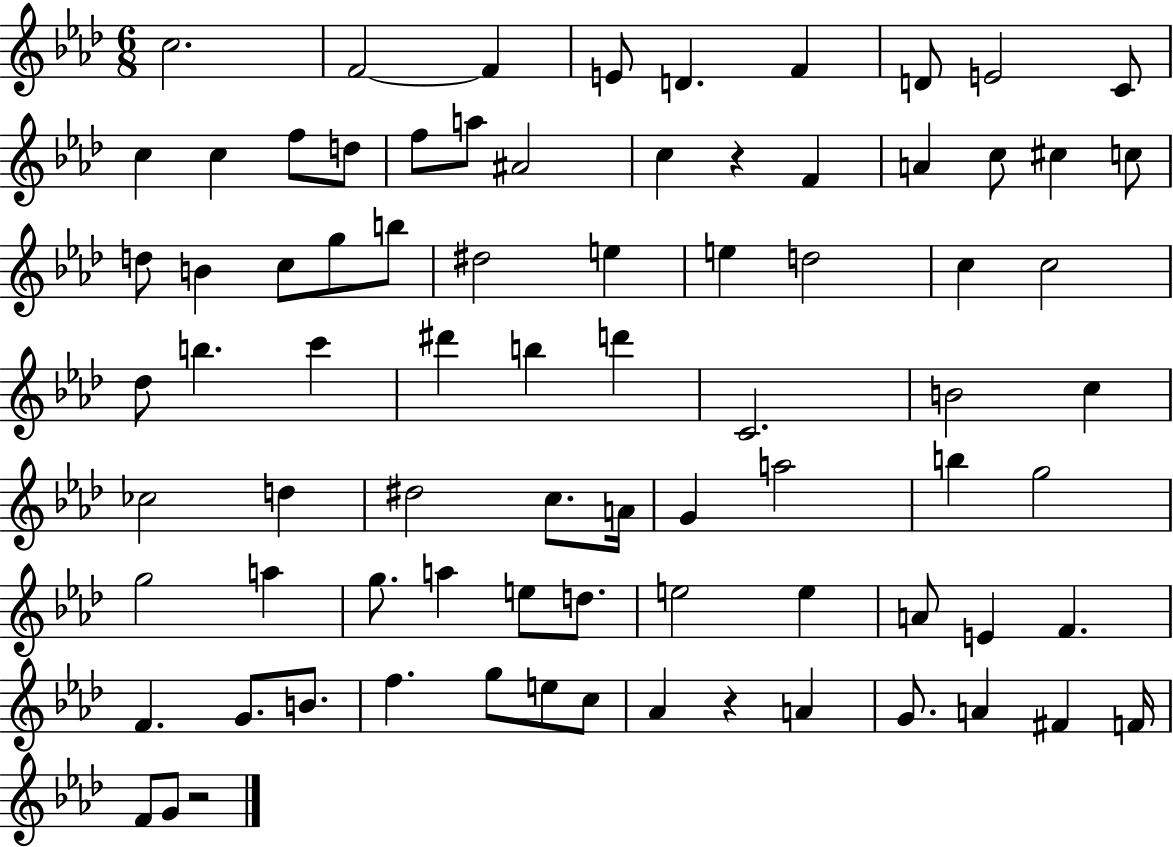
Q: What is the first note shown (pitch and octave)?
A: C5